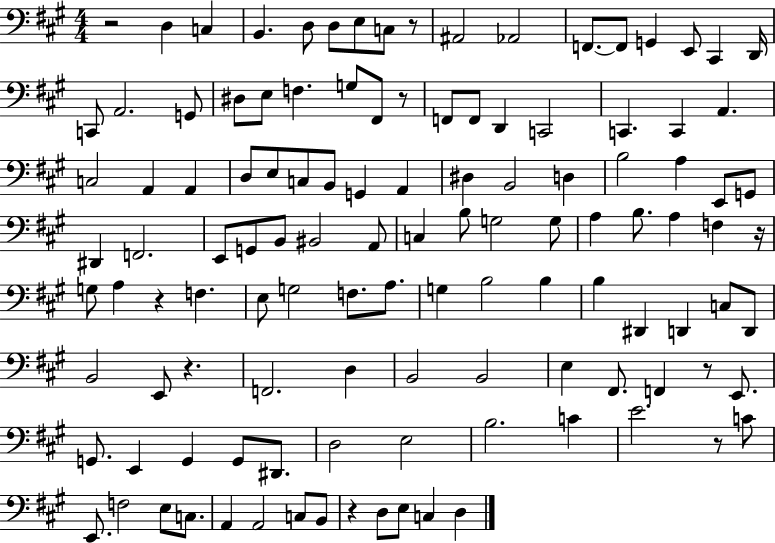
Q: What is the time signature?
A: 4/4